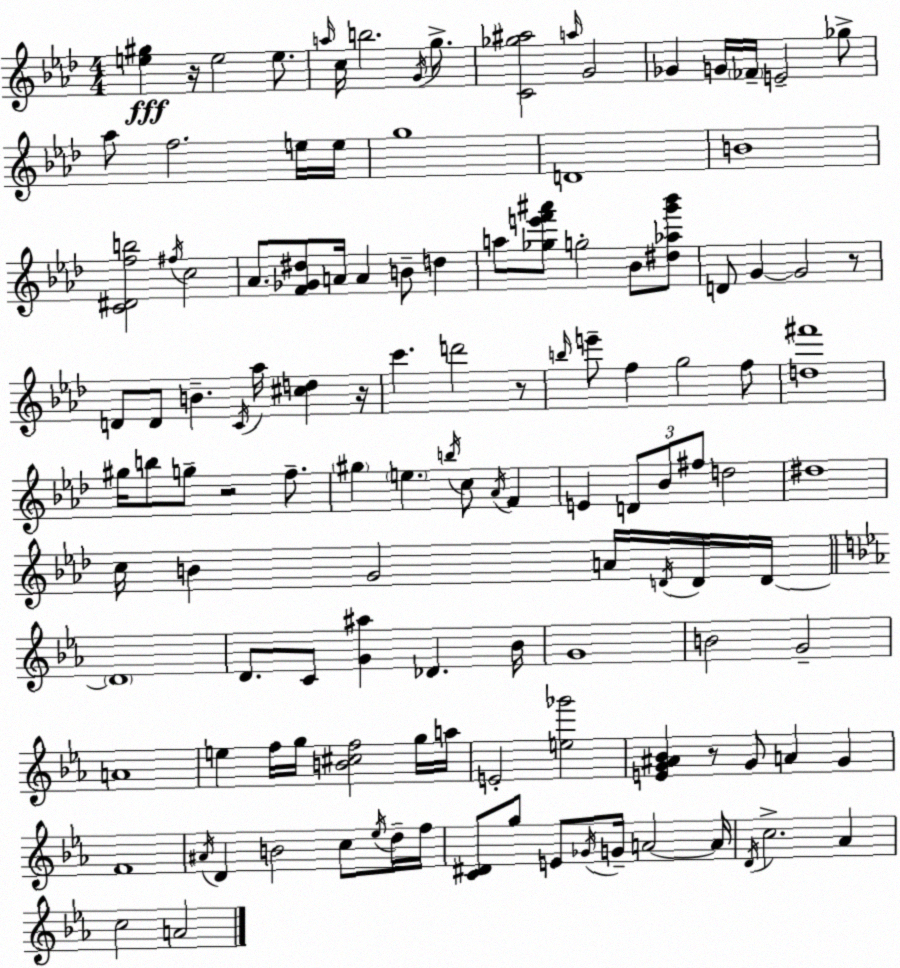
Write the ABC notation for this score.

X:1
T:
M:4/4
L:1/8
K:Ab
!fff![=e^g]2 z/2 =e4 =e3/2 | {=a/2} c/2 =b6 {/G/2} !accent!g3/2 | [C_g^a]4 {=a/2} =G4 | _G2 =G/2 !tenuto!_F/2 !tenuto!=E4 !accent!_g |
a f6 =e/2 =e/2 | g8 | =D8 | =B8 |
[C^Df=b]4 {/^f/2} c4 | A3/2 [F_G^d] =A/2 =A2 !tenuto!=B =d2 | =a [_g=e'f'^a'] .=g4 B [^d_a=g'b'] | =D G2- G4 z |
=D =D !tenuto!=B3 {/C/2} a/2 [^c=d]2 z/2 | c'3 =d'4 z | {=b/2} !tenuto!=e' f2 g4 f | [=d^f']8 |
^g/2 =b !tenuto!=g z4 !tenuto!f3/2 | ^g2 =e3 {/=b/2} c {/A/2} F2 | =E2 (3=D B ^f =d4 | ^d8 |
c/2 =B2 G4 =A/2 {/=D/2} =D/2 =D/2- ||
K:Cm
D8 | D3/2 C [G^a]2 _D3 B/2 | G8 | =B4 !tenuto!G4 |
=A8 | =e2 f/2 g/2 [=B^cf]4 g/2 =a/2 | .=E4 [=e_g']4 | [=EG^AB]2 z G =A2 G2 |
F8 | {/^A/2} D2 =B4 c {/e/2} !tenuto!d/2 f/2 | [C^D] g =E {/_G/2} !tenuto!=G/2 =A4- =A/2 | {/D/2} !accent!c6 A2 |
c4 =A4 |]